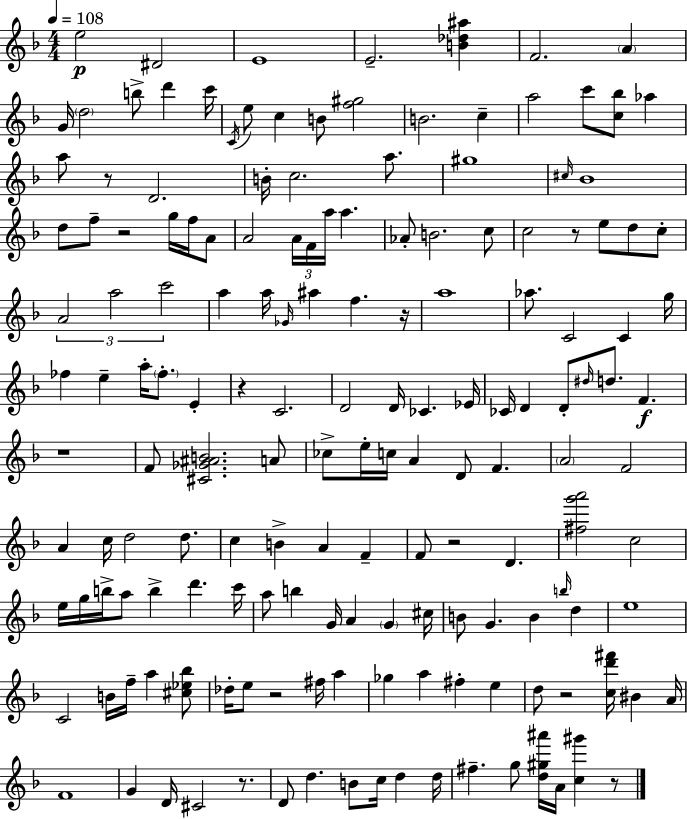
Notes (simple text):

E5/h D#4/h E4/w E4/h. [B4,Db5,A#5]/q F4/h. A4/q G4/s D5/h B5/e D6/q C6/s {C4/s} E5/e C5/q B4/e [F5,G#5]/h B4/h. C5/q A5/h C6/e [C5,Bb5]/e Ab5/q A5/e R/e D4/h. B4/s C5/h. A5/e. G#5/w {C#5/s} Bb4/w D5/e F5/e R/h G5/s F5/s A4/e A4/h 3(A4/s F4/s A5/s) A5/q. Ab4/e B4/h. C5/e C5/h R/e E5/e D5/e C5/e 3(A4/h A5/h C6/h) A5/q A5/s {Gb4/s} A#5/q F5/q. R/s A5/w Ab5/e. C4/h C4/q G5/s Fb5/q E5/q A5/s Fb5/e. E4/q R/q C4/h. D4/h D4/s Cb4/q. Eb4/s Cb4/s D4/q D4/e {D#5/s} D5/e. F4/q. R/w F4/e [C#4,Gb4,A#4,B4]/h. A4/e Cb5/e E5/s C5/s A4/q D4/e F4/q. A4/h F4/h A4/q C5/s D5/h D5/e. C5/q B4/q A4/q F4/q F4/e R/h D4/q. [F#5,G6,A6]/h C5/h E5/s G5/s B5/s A5/e B5/q D6/q. C6/s A5/e B5/q G4/s A4/q G4/q C#5/s B4/e G4/q. B4/q {B5/s} D5/q E5/w C4/h B4/s F5/s A5/q [C#5,Eb5,Bb5]/e Db5/s E5/e R/h F#5/s A5/q Gb5/q A5/q F#5/q E5/q D5/e R/h [C5,D6,F#6]/s B#4/q A4/s F4/w G4/q D4/s C#4/h R/e. D4/e D5/q. B4/e C5/s D5/q D5/s F#5/q. G5/e [D5,G#5,A#6]/s A4/s [C5,G#6]/q R/e